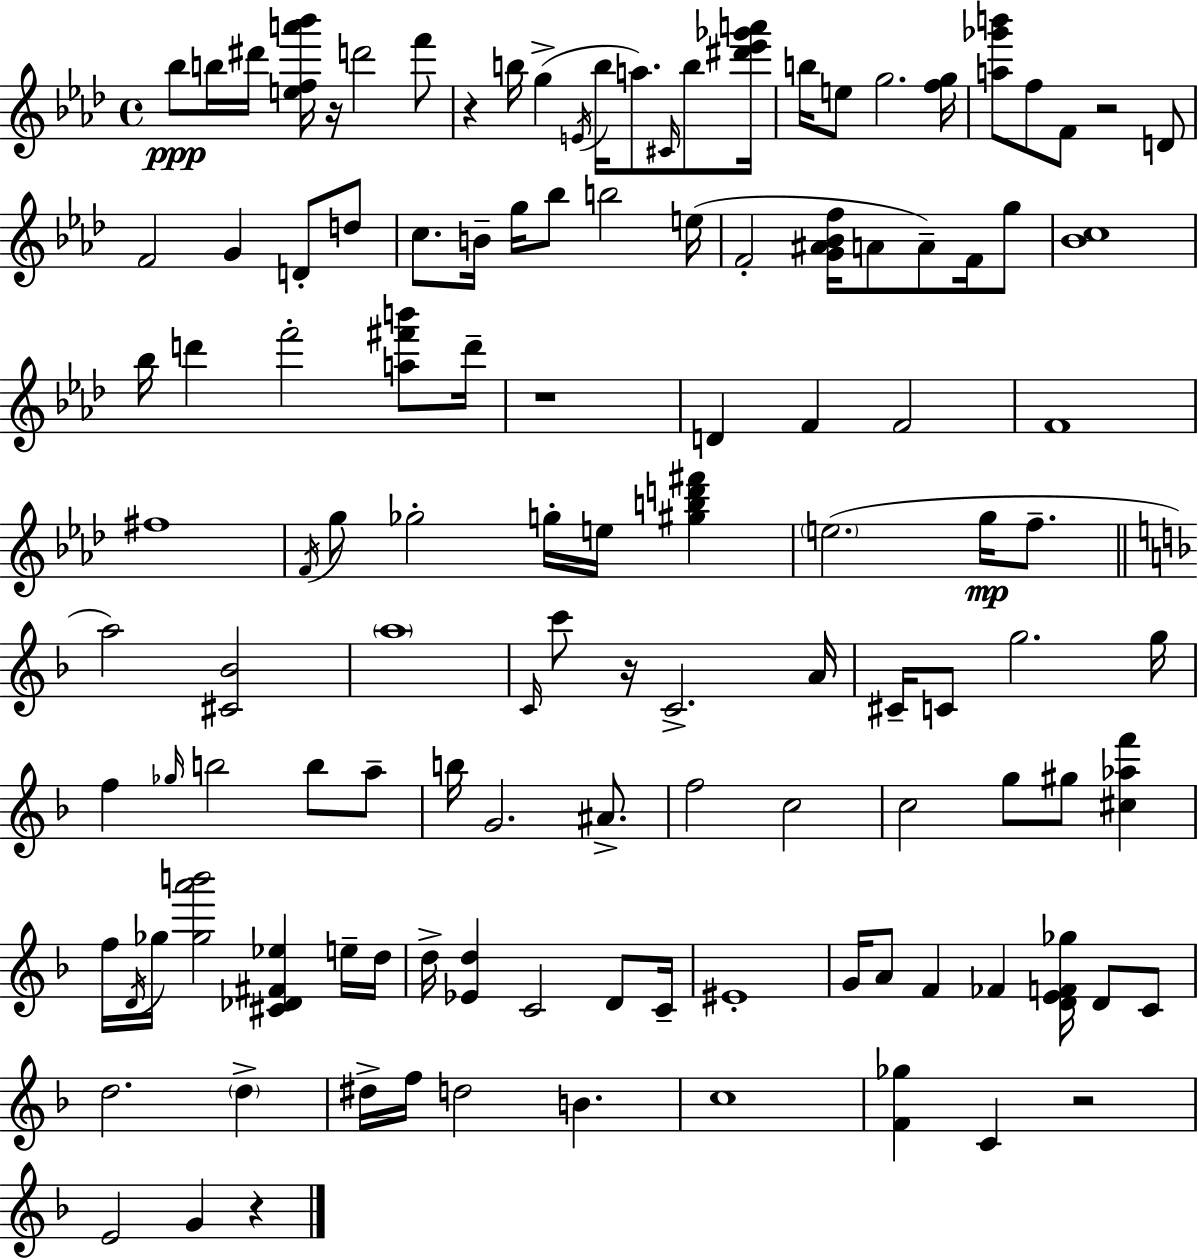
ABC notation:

X:1
T:
M:C
L:1/8
K:Fm
!ppp!b =b/2 ^d'/2 [=ef=a'_b']/2 z/2 =d'4 f' | z2 =b/2 (!accent!g2 {/=E/2} =b/2 =a3/2) {^C/2} =b [^d'_e'_g'=a']/2 | =b/2 =e g6 [fg]/2 | [=a_g'=b'] f F z4 =D |
F4 G2 .=D =d | c3/2 !tenuto!=B/2 g/2 _b =b4 (=e/2 | .F4 [G^ABf]/2 =A !tenuto!=A) F/2 g | [Bc]8 |
b/2 =d'2 .f'4 [=a^f'=b'] !tenuto!=d'/2 | z8 | =D2 F2 F4 | F8 |
^f8 | {/F/2} g ._g4 .=g/2 =e/2 [^g=b=d'^f']2 | (=e6 !mp!g/2 !tenuto!f3/2 ||
K:F
a4) [^CB]4 | a8 | {C/2} c' z/2 !accent!C6 A/2 | !tenuto!^C/2 =C g6 g/2 |
f2 {_g/2} =b4 =b !tenuto!a | =b/2 G6 !accent!^A3/2 | f4 c4 | c4 g ^g [^c_af']2 |
f/2 {/D/2} _g/2 [_ga'=b']4 [^C_D^F_e]2 !tenuto!=e/2 =d/2 | !accent!d/2 [_Ed]2 C4 D !tenuto!C/2 | .^E8 | G/2 A F2 _F2 [DE=F_g]/2 D C |
d6 !accent!d2 | !accent!^d/2 f/2 =d4 =B3 | c8 | [F_g]2 C2 z4 |
E4 G2 z2 |]